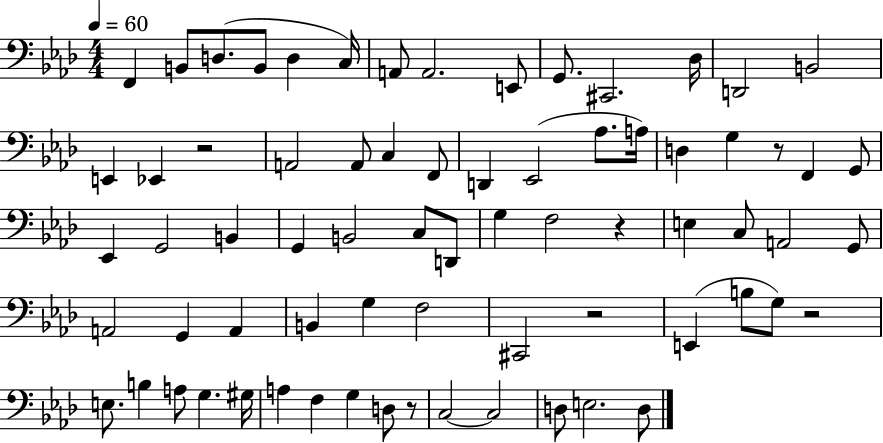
X:1
T:
M:4/4
L:1/8
Q:1/4=60
K:Ab clef=bass
F,,2 =B,, (=D,3/2 =B,, =D,2 C,/2) | =A,, =A,,6 =E,, | G,,3/2 ^C,,6 D,/2 | =D,,4 =B,,4 |
=E,,2 _E,,2 z4 | =A,,4 =A,, C,2 F,, | =D,,2 (E,,4 A,3/2 =A,/2) | =D,2 G,2 z F,,2 G,, |
E,,2 G,,4 =B,,2 | G,,2 =B,,4 C, =D,, | G,2 F,4 z2 | =E,2 C, =A,,4 G,, |
=A,,4 G,,2 =A,,2 | =B,,2 G,2 F,4 | ^C,,4 z4 | (=E,,2 =B, G,) z4 |
=E,3/2 =B,2 =A, G,3 ^G,/2 | =A,2 F,2 G,2 =D, z | C,4- C,4 | =D, =E,6 =D, |]